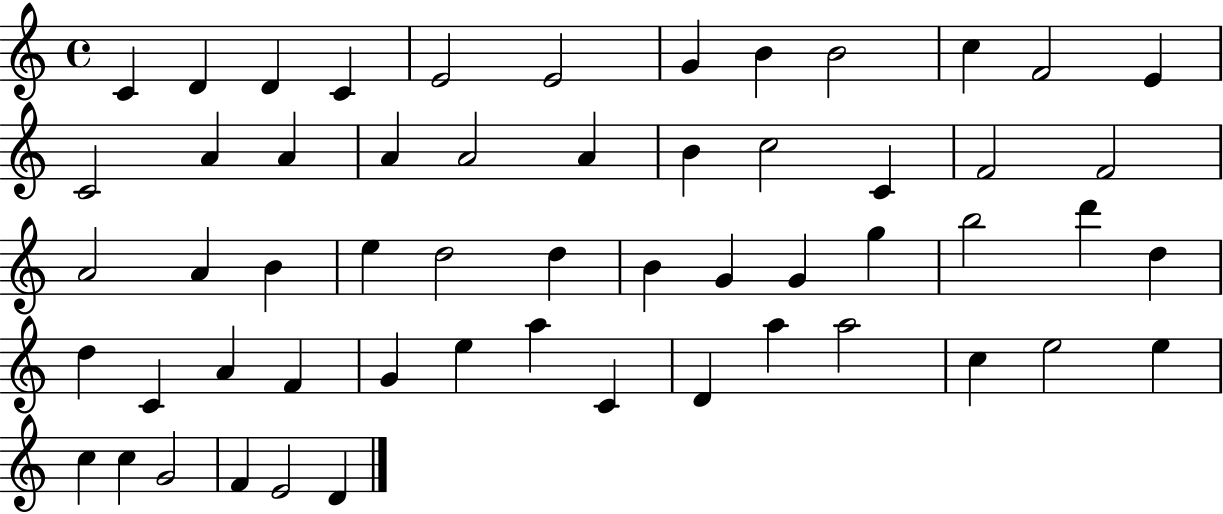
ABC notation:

X:1
T:
M:C
L:1/8
K:C
C2 D2 D2 C2 | E4 E4 | G2 B2 B4 | c2 F4 E2 |
C4 A2 A2 | A2 A4 A2 | B2 c4 C2 | F4 F4 |
A4 A2 B2 | e2 d4 d2 | B2 G2 G2 g2 | b4 d'2 d2 |
d2 C2 A2 F2 | G2 e2 a2 C2 | D2 a2 a4 | c2 e4 e2 |
c2 c2 G4 | F2 E4 D2 |]